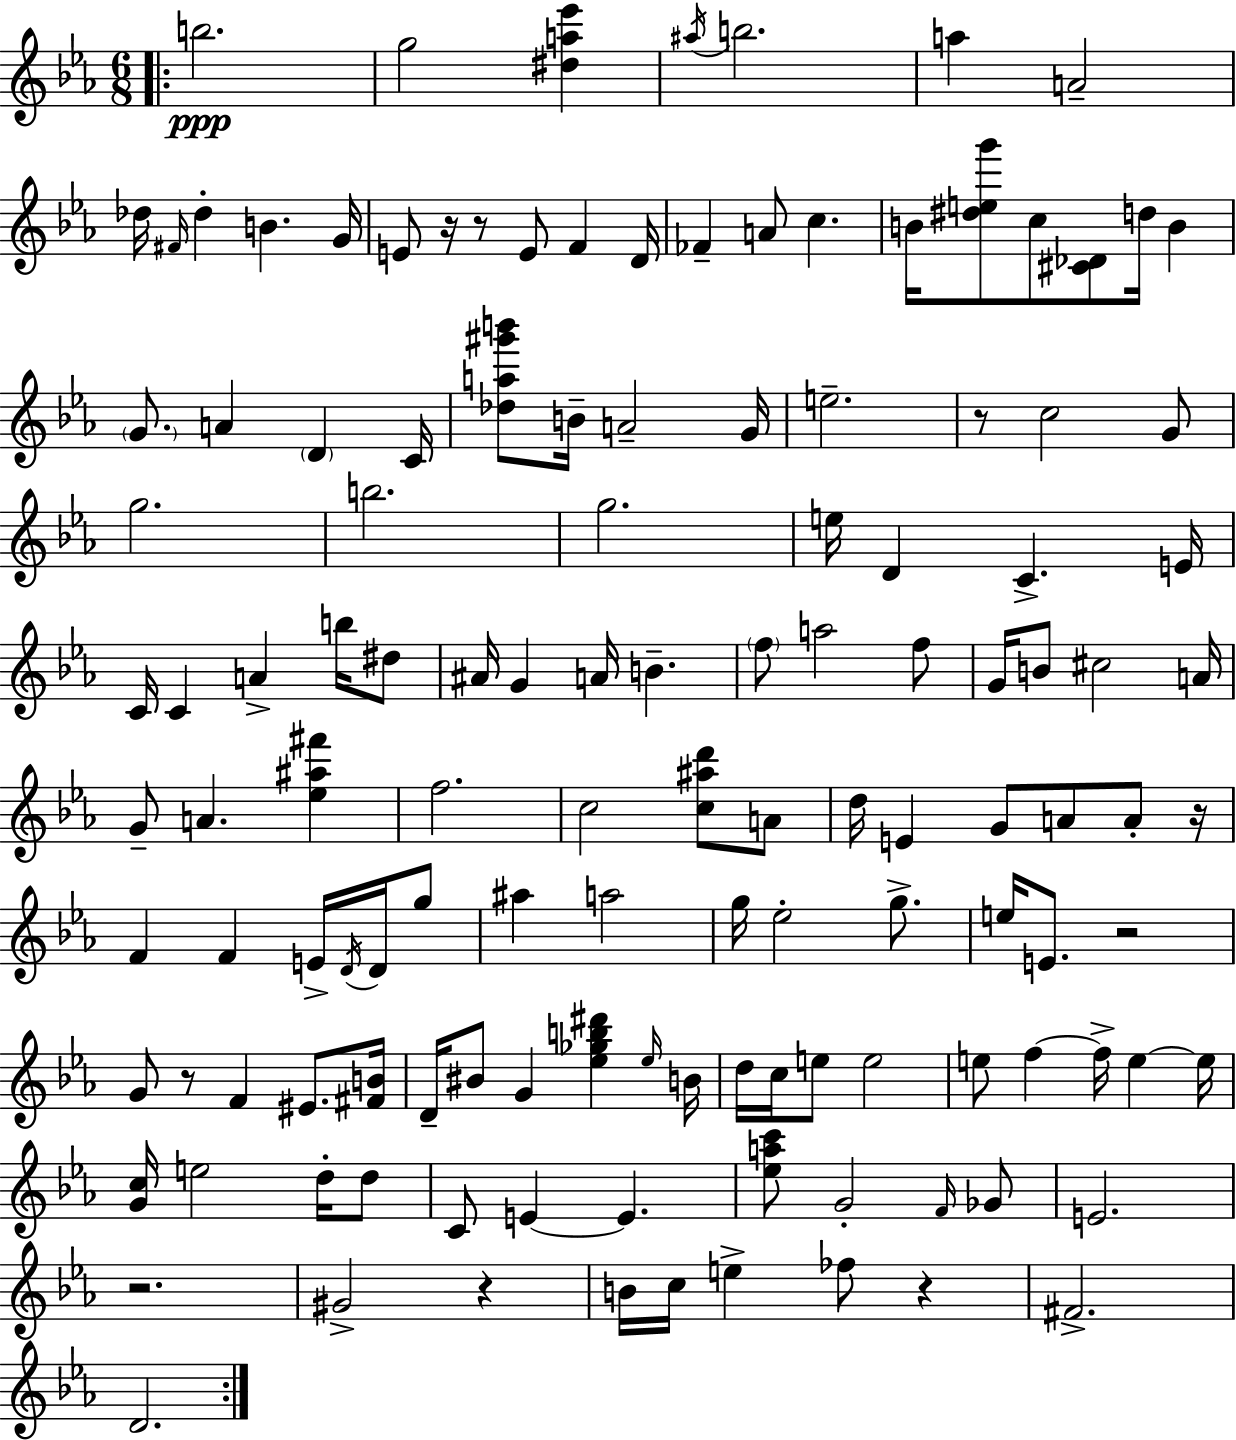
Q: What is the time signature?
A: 6/8